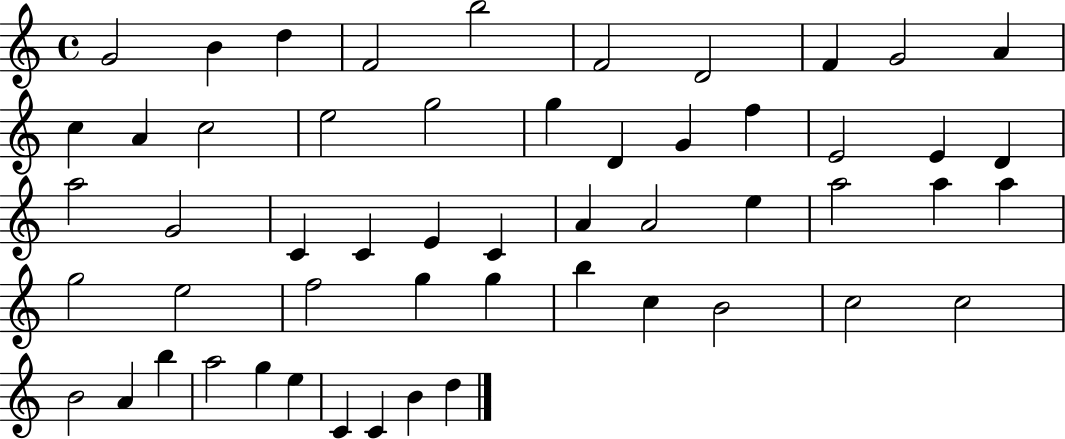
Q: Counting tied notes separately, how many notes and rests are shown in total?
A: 54